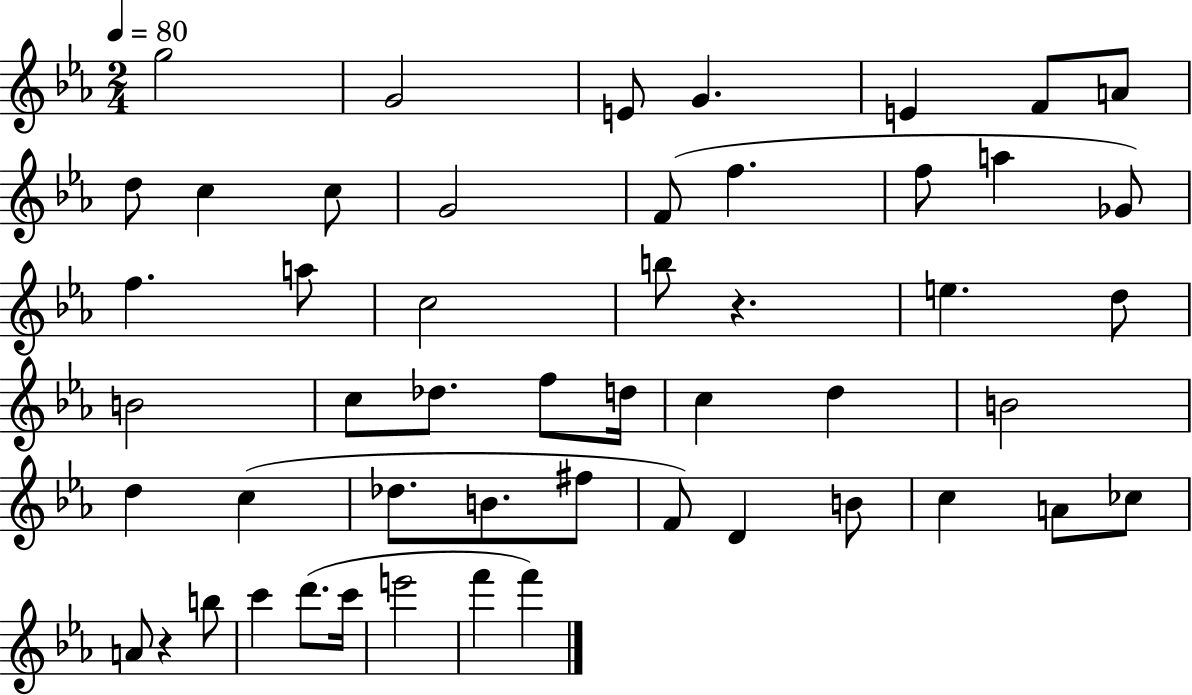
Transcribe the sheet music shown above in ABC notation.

X:1
T:
M:2/4
L:1/8
Q:1/4=80
K:Eb
g4 | G4 | =E G3 | =E2 F =A |
d c2 c | G4 | (F f3 | f =a2 _G) |
f3 =a | c4 | =b z3 | =e3 d |
=B4 | c _d3/2 f =d/2 | c2 d2 | =B4 |
d2 (c2 | _d3/2 =B3/2 ^f | F) D2 =B | c2 =A _c |
=A z2 =b | c'2 (d'3/2 c'/2 | =e'4 | f'2 f'2) |]